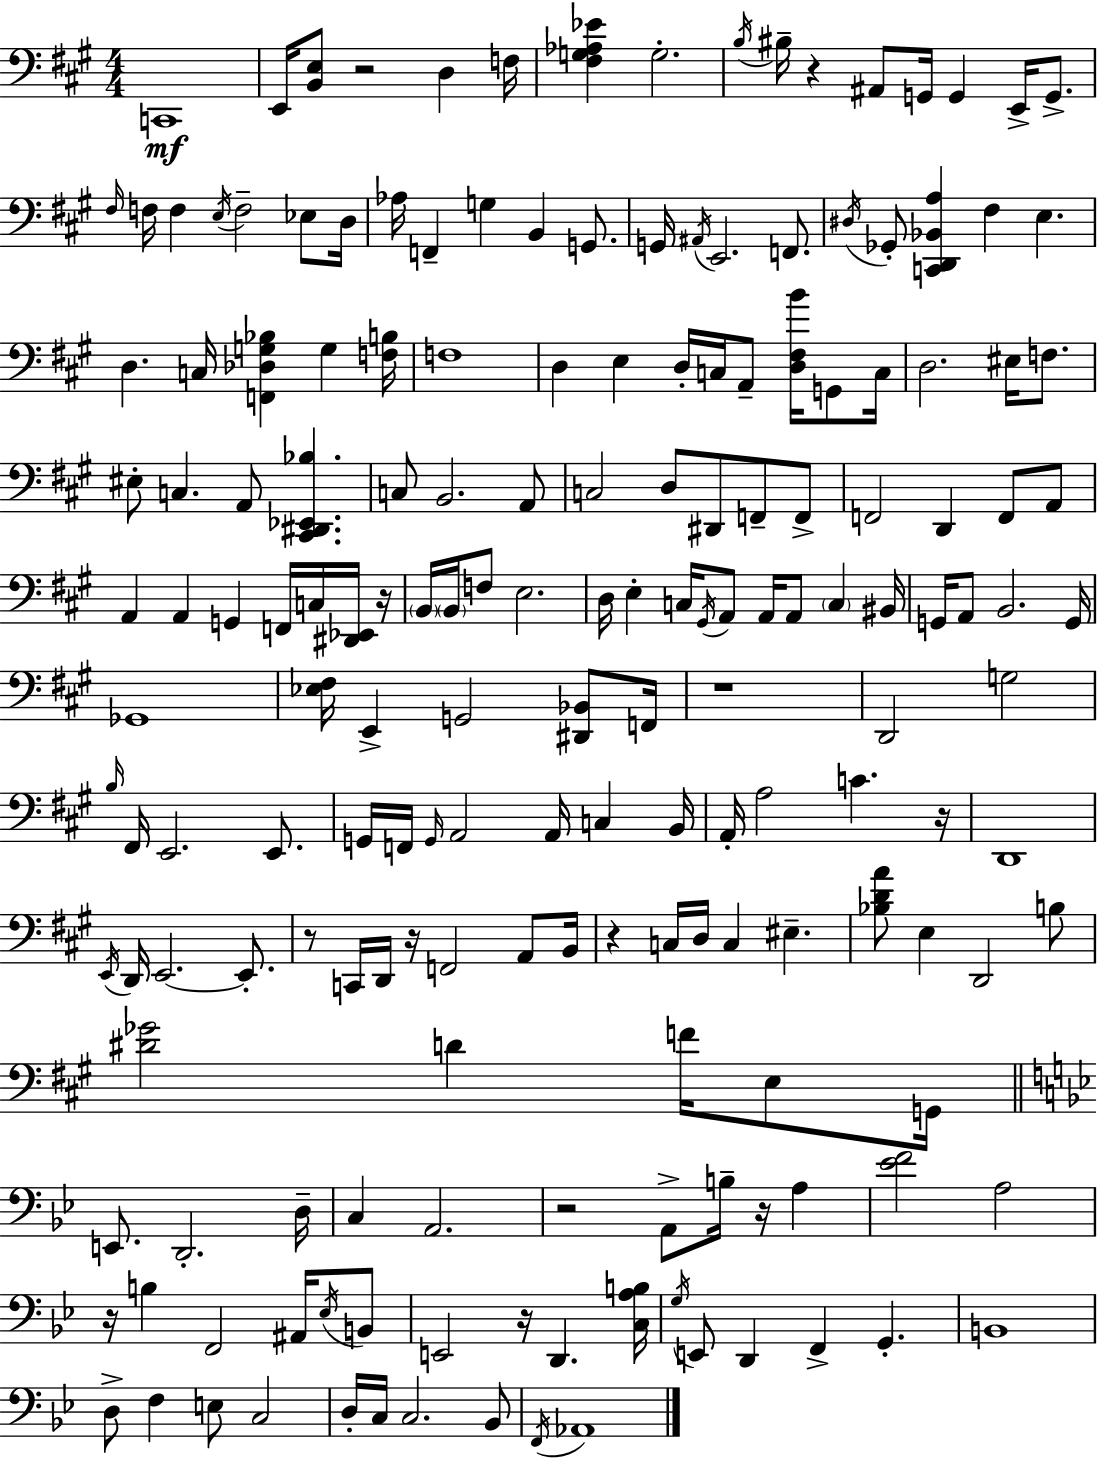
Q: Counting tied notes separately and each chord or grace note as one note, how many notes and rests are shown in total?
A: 182